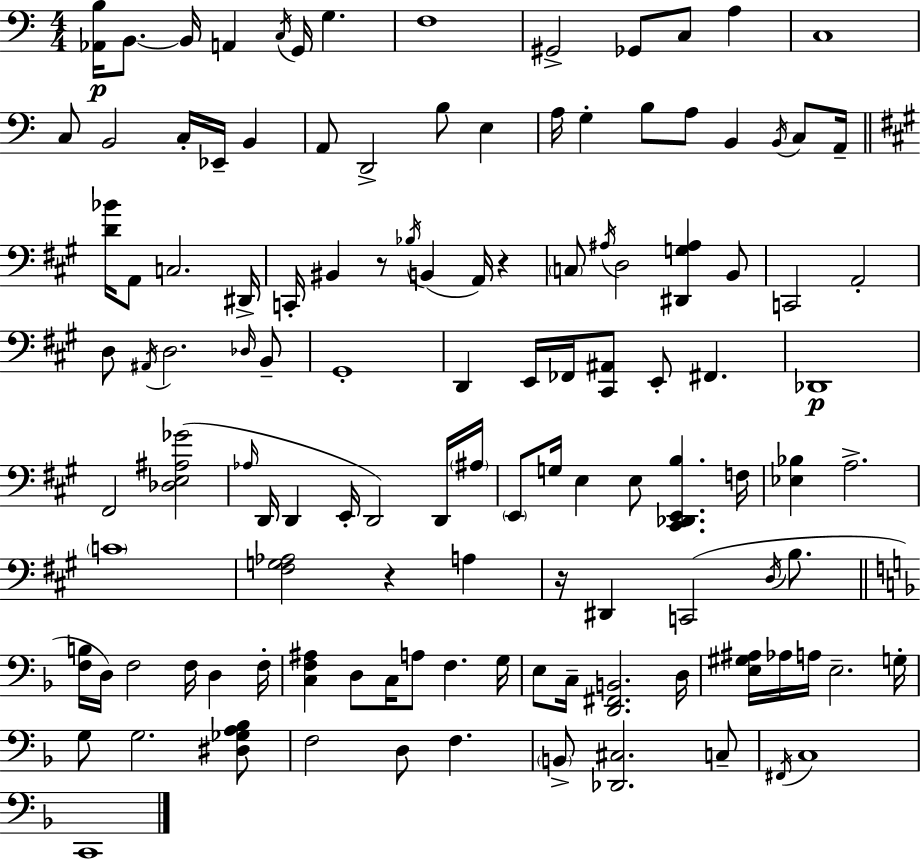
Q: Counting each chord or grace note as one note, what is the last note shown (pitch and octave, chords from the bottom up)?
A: C2